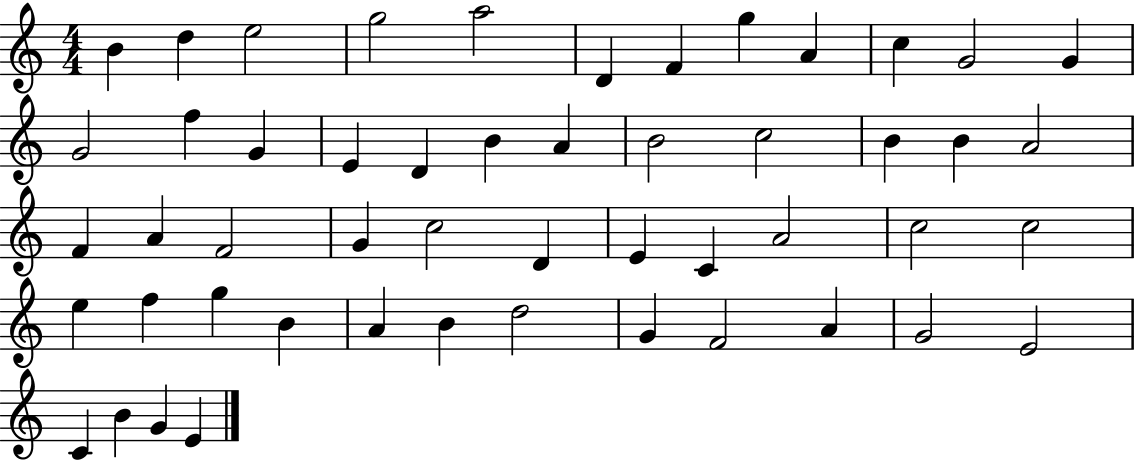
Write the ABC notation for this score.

X:1
T:
M:4/4
L:1/8
K:C
B2 d2 e4 | g4 a4 | D2 F2 g2 A2 | c2 G4 G2 |
G4 f2 G2 | E2 D2 B2 A2 | B4 c4 | B2 B2 A4 |
F2 A2 F4 | G2 c4 D2 | E2 C2 A4 | c4 c4 |
e2 f2 g2 B2 | A2 B2 d4 | G2 F4 A2 | G4 E4 |
C2 B2 G2 E2 |]